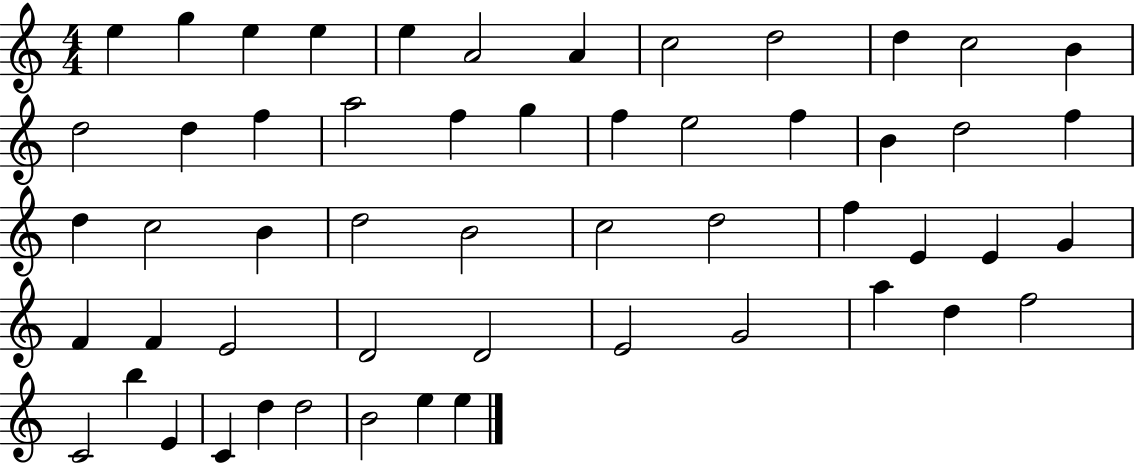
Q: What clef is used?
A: treble